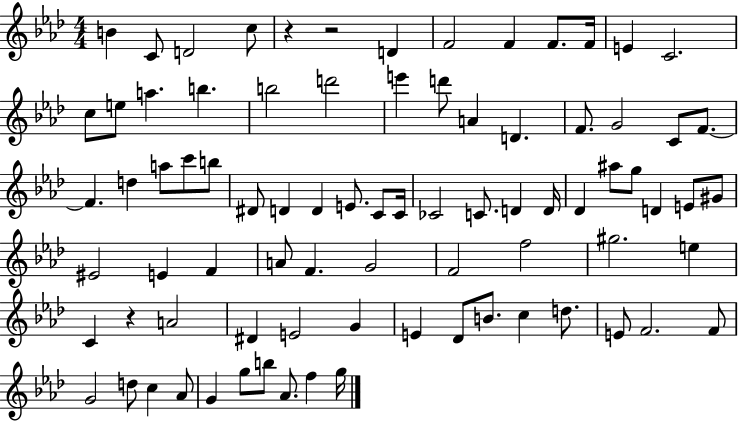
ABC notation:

X:1
T:
M:4/4
L:1/8
K:Ab
=B2 C =D4 c | z2 z4 =D2 | F4 F2 F3/2 F/2 | =E2 C6 |
c =e =a3 =b3 | =b4 =d'4 | =e'2 =d' =A2 =D3 | F3/2 G4 C F3/2- |
F3 =d2 =a c' =b | ^D =D2 =D2 =E3/2 C C/2 | _C4 =C3/2 =D2 =D/2 | D2 ^a g =D2 =E ^G |
^E4 =E2 F2 | =A F3 G4 | F4 f4 | ^g6 =e2 |
C2 z2 =A4 | ^D2 =E4 G2 | =E2 D =B3/2 c2 =d3/2 | =E F6 F |
G4 =d c2 A | G2 g =b A3/2 f2 g/2 |]